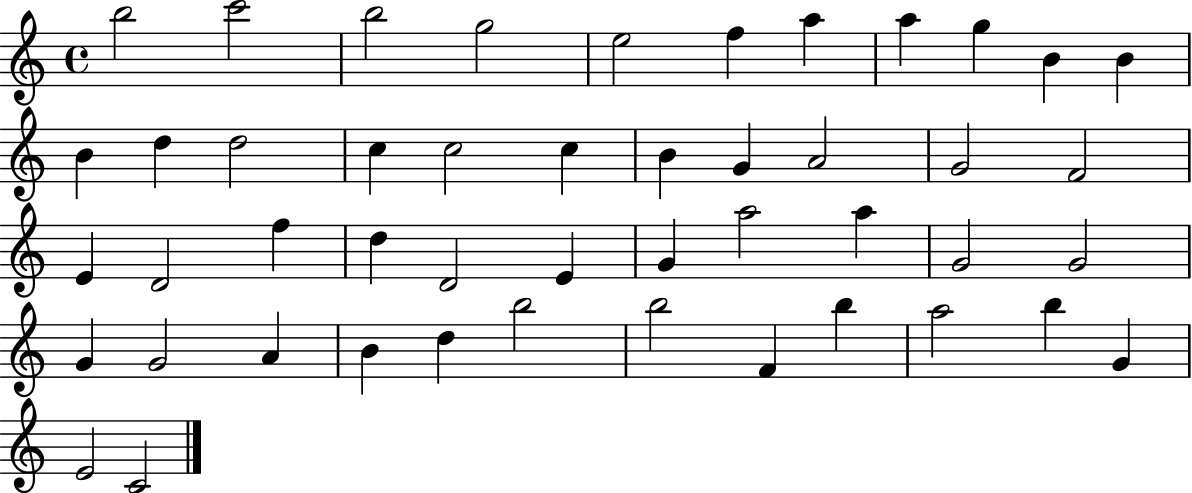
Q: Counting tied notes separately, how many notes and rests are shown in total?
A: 47